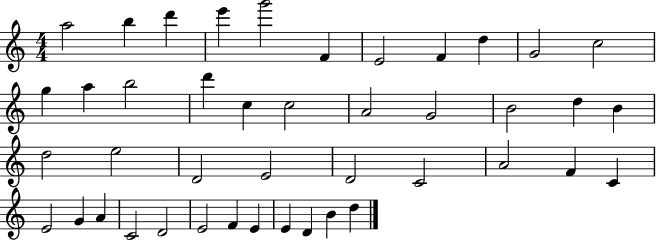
{
  \clef treble
  \numericTimeSignature
  \time 4/4
  \key c \major
  a''2 b''4 d'''4 | e'''4 g'''2 f'4 | e'2 f'4 d''4 | g'2 c''2 | \break g''4 a''4 b''2 | d'''4 c''4 c''2 | a'2 g'2 | b'2 d''4 b'4 | \break d''2 e''2 | d'2 e'2 | d'2 c'2 | a'2 f'4 c'4 | \break e'2 g'4 a'4 | c'2 d'2 | e'2 f'4 e'4 | e'4 d'4 b'4 d''4 | \break \bar "|."
}